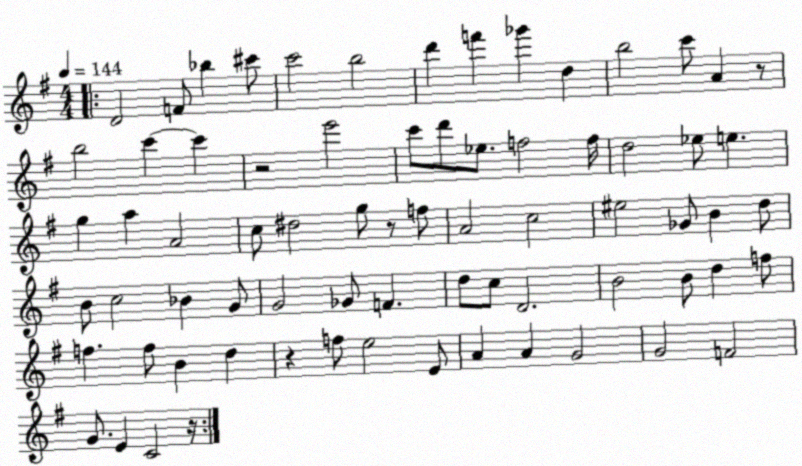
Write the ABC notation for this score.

X:1
T:
M:4/4
L:1/8
Q:1/4=144
K:G
|: D4 =F _b2 ^c' | c'4 b4 | d'2 =f'2 _g'2 d2 | b4 c' A2 z |
b4 c'2- c'2 | z4 e'4 | c' d' _e3/2 =f4 =f/2 | d4 _e =e3 |
g2 a2 A4 | c ^d4 g z =f | A4 c4 | ^e4 _G B2 d |
B c4 _B2 G | G4 _G =F3 | d c D6 | B4 B d2 =f |
=f3 =f B2 d2 | z2 =f e4 E | A2 A2 G4 | G4 =F4 |
G3/2 E2 C4 z/2 :|